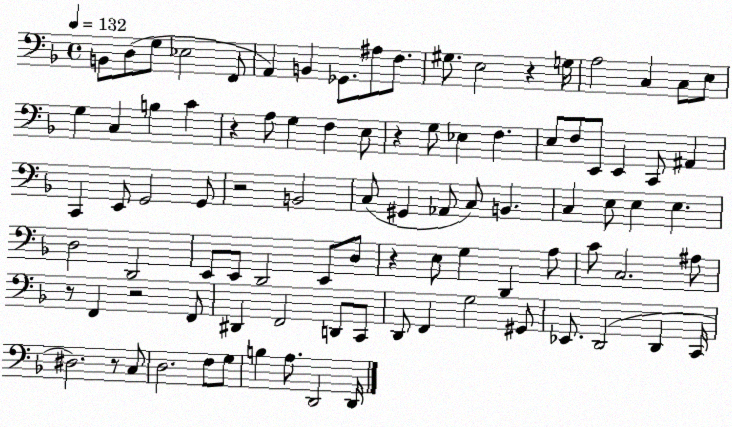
X:1
T:
M:C
L:1/8
Q:1/4=132
K:F clef=bass
=B,, (D, G, _E,4 F,, | A,,2) =B,,2 _G,,3/2 ^A, F,3/2 | ^G,3/2 E,4 z2 =G,/2 | A,4 C,2 C, E, |
G,2 C,2 =B,2 C2 | z2 A, G,2 F,2 E, | z2 G, _E,2 F,3 | E, F, E,, E,,2 C,, ^A,,2 |
C,,2 E,, G,,4 G,, | z4 =B,,4 | (C, ^G,,2 _A,, C,) =B,,3 | C,2 E, E,2 E,3 |
D,4 D,,4 | E,, E,, D,,4 E,, D, | z2 E, G,2 D,,2 A, | C C,6 ^A, |
z F,,2 z4 F,, | ^D,,2 F,,4 =D,, C,, | D,, F,,2 G,4 ^G,, | _E,,3/2 (D,,4 D,,2 C,,/2 |
^D,6) z C, | D,6 F, G, | =B,2 A,3/2 D,,4 D,,/2 |]